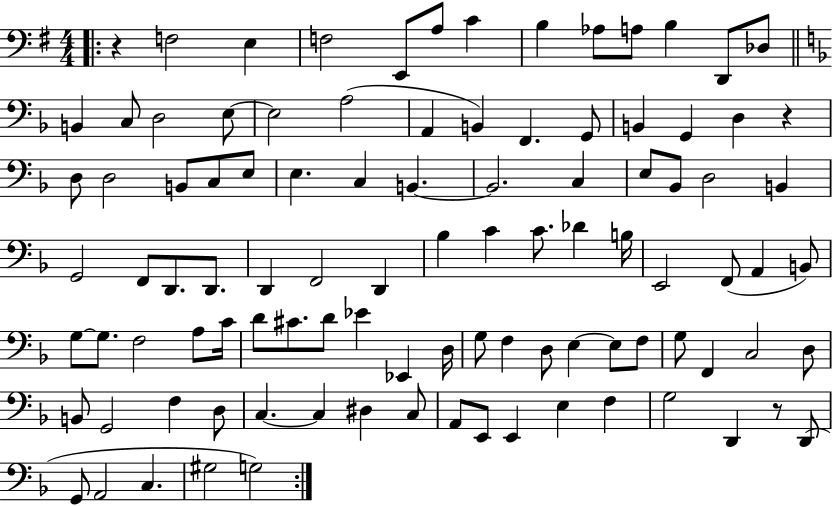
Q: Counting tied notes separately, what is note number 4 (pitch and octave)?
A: E2